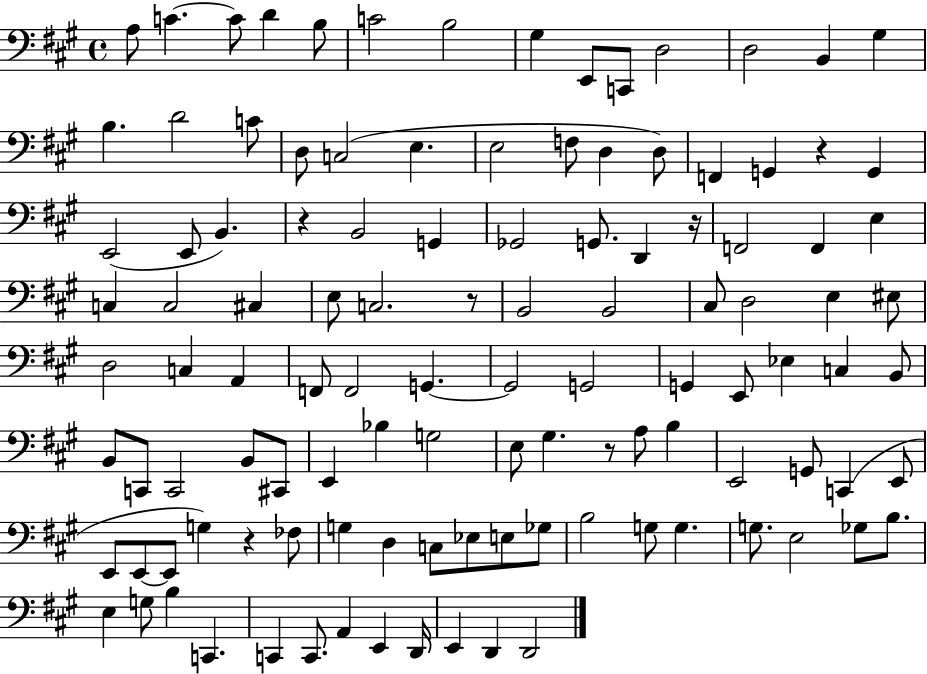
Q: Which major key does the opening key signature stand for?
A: A major